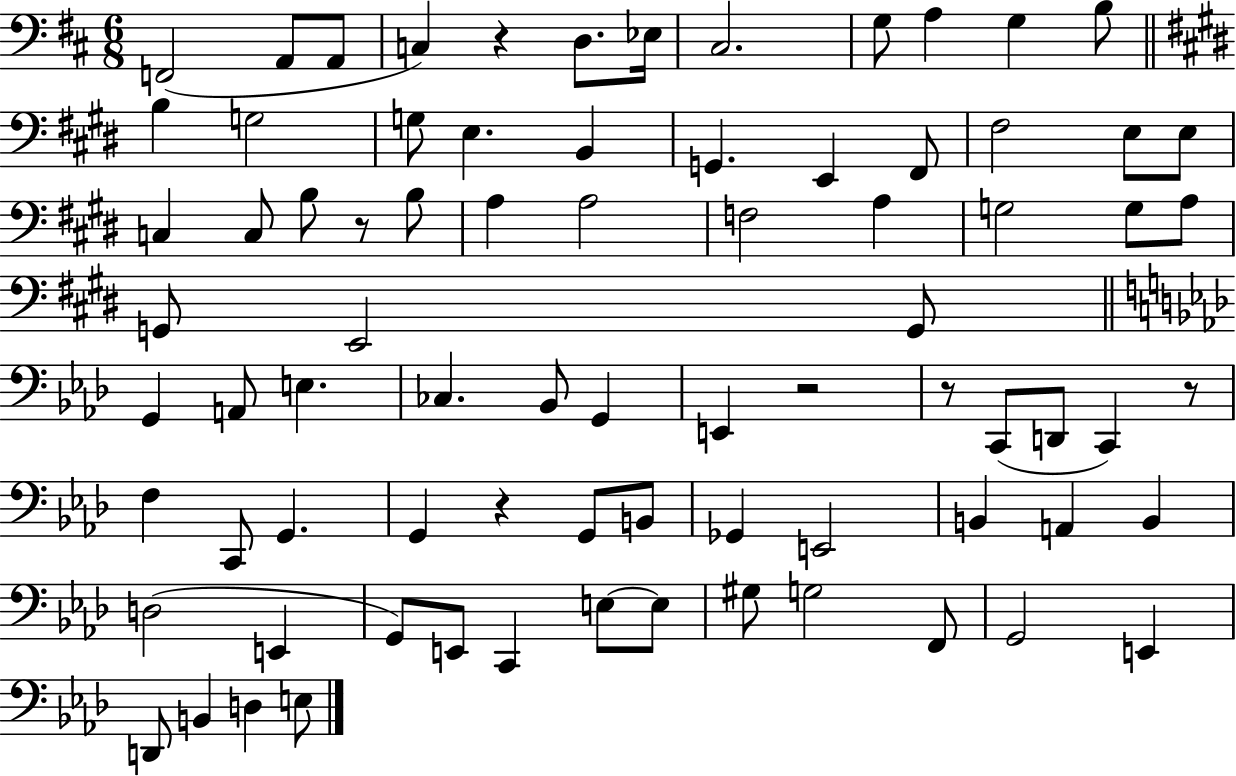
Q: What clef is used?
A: bass